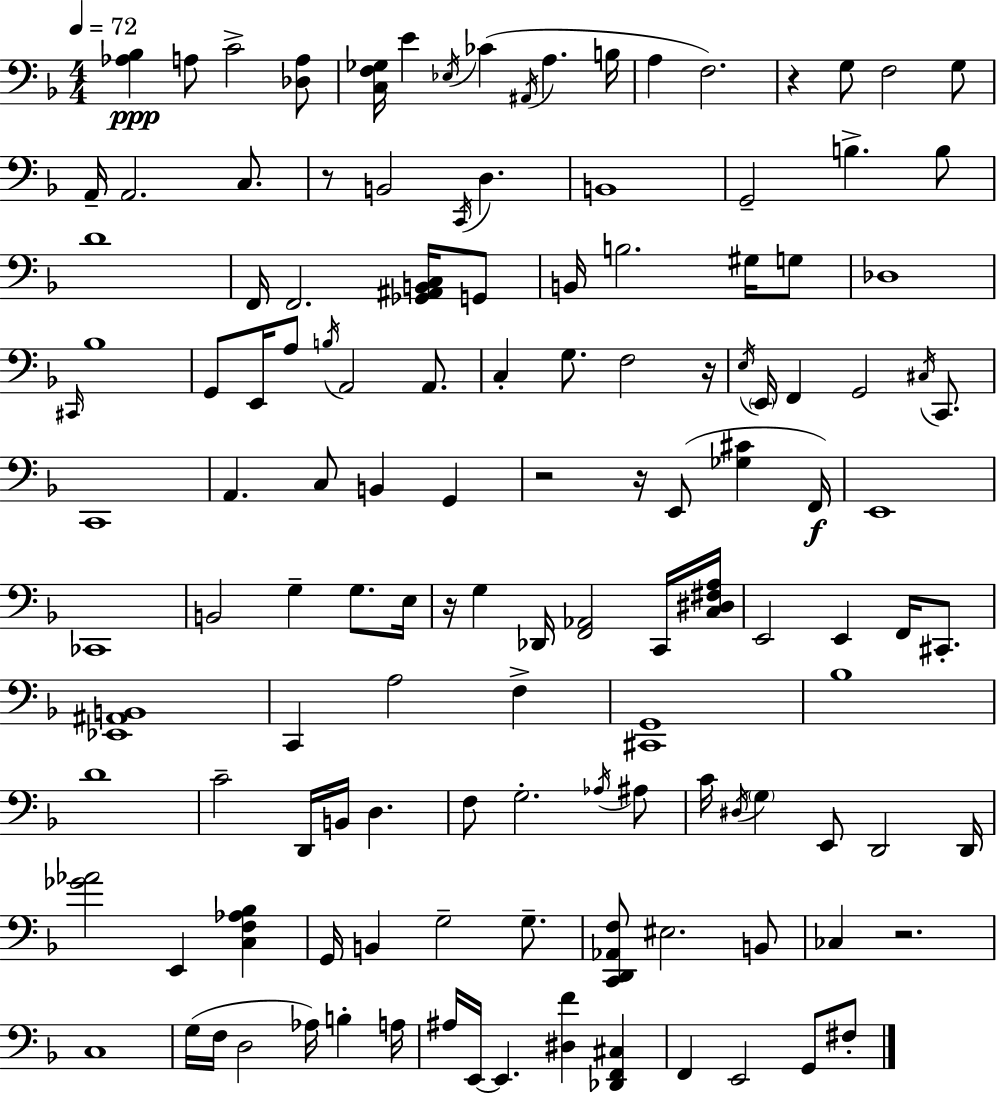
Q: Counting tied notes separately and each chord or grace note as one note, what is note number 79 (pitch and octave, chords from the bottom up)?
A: A3